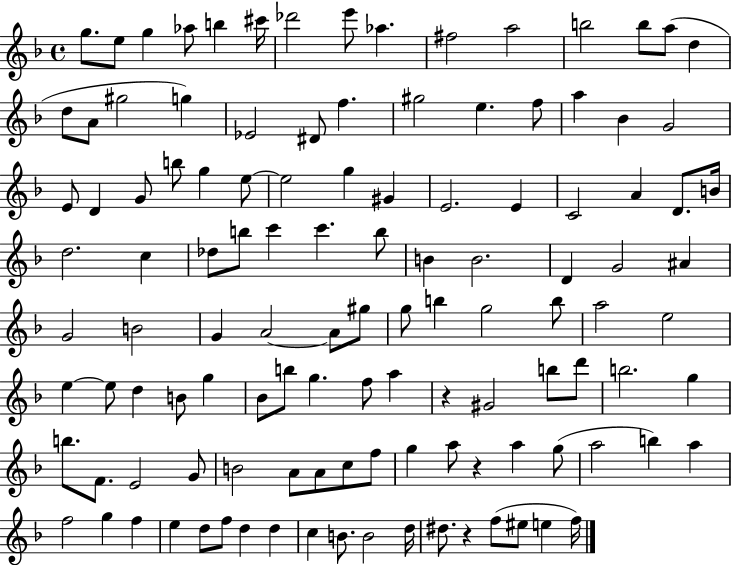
G5/e. E5/e G5/q Ab5/e B5/q C#6/s Db6/h E6/e Ab5/q. F#5/h A5/h B5/h B5/e A5/e D5/q D5/e A4/e G#5/h G5/q Eb4/h D#4/e F5/q. G#5/h E5/q. F5/e A5/q Bb4/q G4/h E4/e D4/q G4/e B5/e G5/q E5/e E5/h G5/q G#4/q E4/h. E4/q C4/h A4/q D4/e. B4/s D5/h. C5/q Db5/e B5/e C6/q C6/q. B5/e B4/q B4/h. D4/q G4/h A#4/q G4/h B4/h G4/q A4/h A4/e G#5/e G5/e B5/q G5/h B5/e A5/h E5/h E5/q E5/e D5/q B4/e G5/q Bb4/e B5/e G5/q. F5/e A5/q R/q G#4/h B5/e D6/e B5/h. G5/q B5/e. F4/e. E4/h G4/e B4/h A4/e A4/e C5/e F5/e G5/q A5/e R/q A5/q G5/e A5/h B5/q A5/q F5/h G5/q F5/q E5/q D5/e F5/e D5/q D5/q C5/q B4/e. B4/h D5/s D#5/e. R/q F5/e E#5/e E5/q F5/s